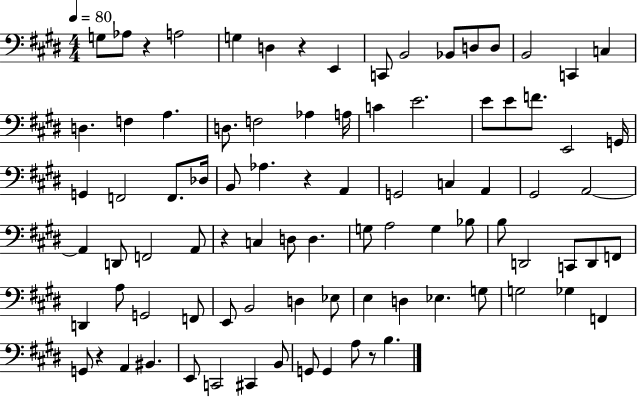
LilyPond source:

{
  \clef bass
  \numericTimeSignature
  \time 4/4
  \key e \major
  \tempo 4 = 80
  g8 aes8 r4 a2 | g4 d4 r4 e,4 | c,8 b,2 bes,8 d8 d8 | b,2 c,4 c4 | \break d4. f4 a4. | d8. f2 aes4 a16 | c'4 e'2. | e'8 e'8 f'8. e,2 g,16 | \break g,4 f,2 f,8. des16 | b,8 aes4. r4 a,4 | g,2 c4 a,4 | gis,2 a,2~ | \break a,4 d,8 f,2 a,8 | r4 c4 d8 d4. | g8 a2 g4 bes8 | b8 d,2 c,8 d,8 f,8 | \break d,4 a8 g,2 f,8 | e,8 b,2 d4 ees8 | e4 d4 ees4. g8 | g2 ges4 f,4 | \break g,8 r4 a,4 bis,4. | e,8 c,2 cis,4 b,8 | g,8 g,4 a8 r8 b4. | \bar "|."
}